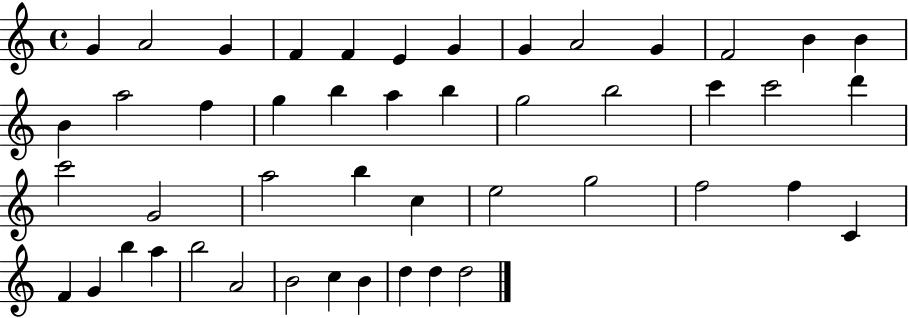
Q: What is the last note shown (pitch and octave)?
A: D5